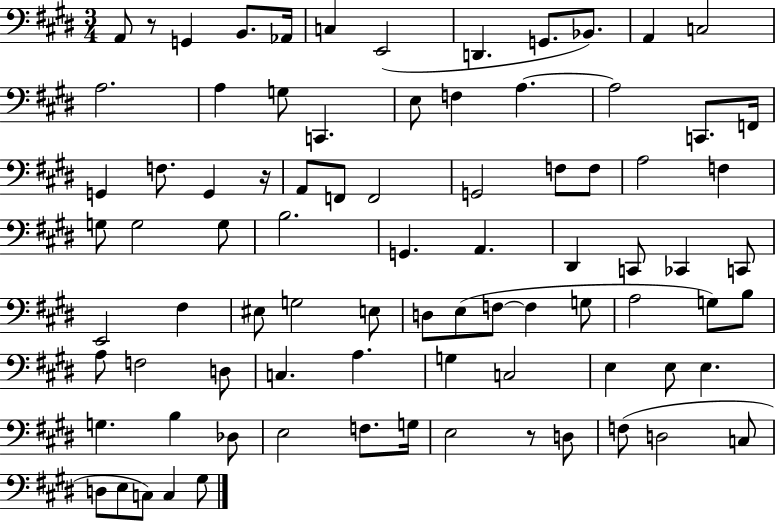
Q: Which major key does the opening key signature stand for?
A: E major